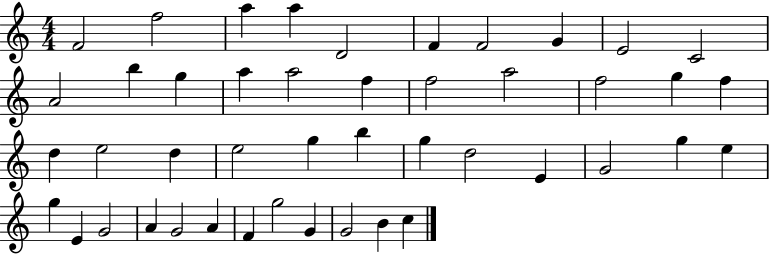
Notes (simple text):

F4/h F5/h A5/q A5/q D4/h F4/q F4/h G4/q E4/h C4/h A4/h B5/q G5/q A5/q A5/h F5/q F5/h A5/h F5/h G5/q F5/q D5/q E5/h D5/q E5/h G5/q B5/q G5/q D5/h E4/q G4/h G5/q E5/q G5/q E4/q G4/h A4/q G4/h A4/q F4/q G5/h G4/q G4/h B4/q C5/q